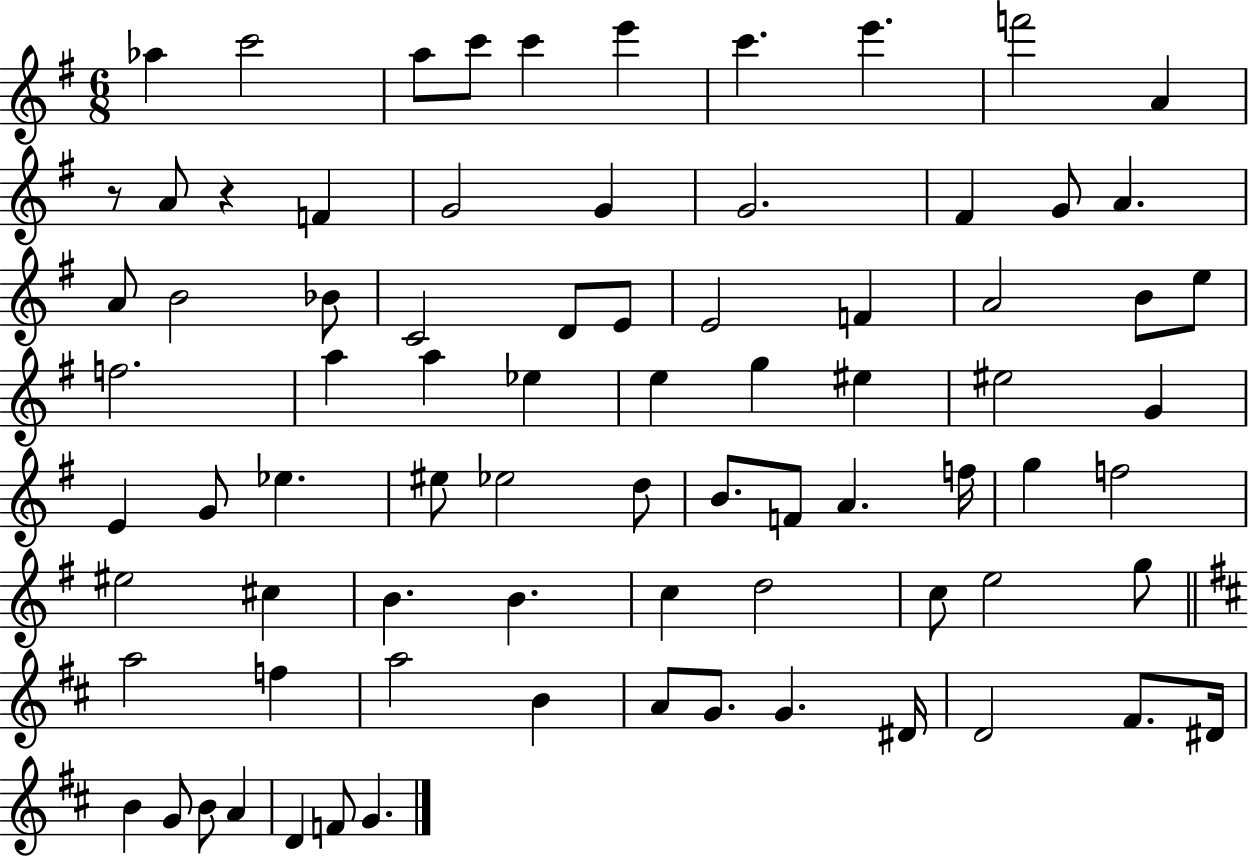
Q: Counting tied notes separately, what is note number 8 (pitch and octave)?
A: E6